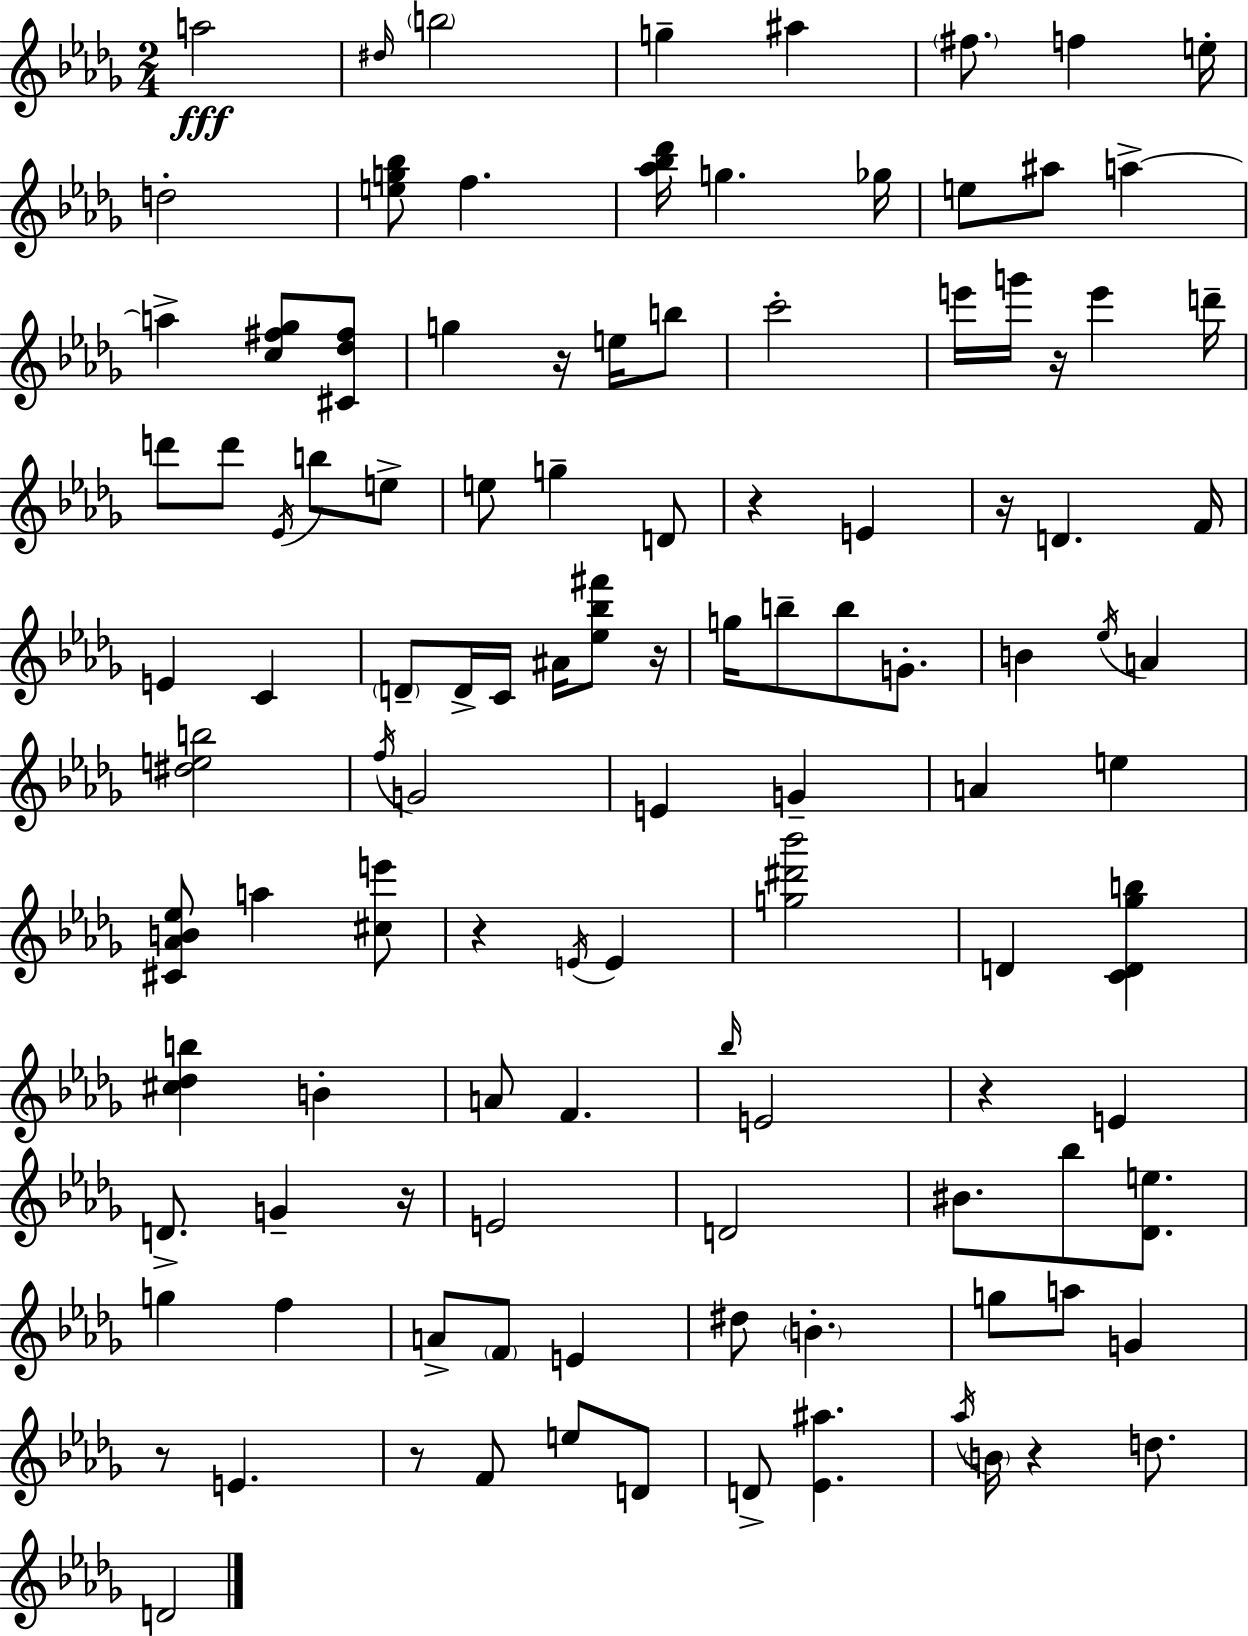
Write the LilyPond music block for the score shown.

{
  \clef treble
  \numericTimeSignature
  \time 2/4
  \key bes \minor
  a''2\fff | \grace { dis''16 } \parenthesize b''2 | g''4-- ais''4 | \parenthesize fis''8. f''4 e''16-. | \break d''2-. | <e'' g'' bes''>8 f''4. | <aes'' bes'' des'''>16 g''4. ges''16 | e''8 ais''8 a''4->~ | \break a''4-> <c'' fis'' ges''>8 <cis' des'' fis''>8 | g''4 r16 e''16 b''8 | c'''2-. | e'''16 g'''16 r16 e'''4 d'''16-- | \break d'''8 d'''8 \acciaccatura { ees'16 } b''8 e''8-> | e''8 g''4-- d'8 | r4 e'4 | r16 d'4. f'16 | \break e'4 c'4 | \parenthesize d'8-- d'16-> c'16 ais'16 <ees'' bes'' fis'''>8 r16 | g''16 b''8-- b''8 g'8.-. | b'4 \acciaccatura { ees''16 } a'4 | \break <dis'' e'' b''>2 | \acciaccatura { f''16 } g'2 | e'4 g'4-- | a'4 e''4 | \break <cis' aes' b' ees''>8 a''4 <cis'' e'''>8 | r4 \acciaccatura { e'16 } e'4 | <g'' dis''' bes'''>2 | d'4 <c' d' ges'' b''>4 | \break <cis'' des'' b''>4 b'4-. | a'8 f'4. | \grace { bes''16 } e'2 | r4 e'4 | \break d'8.-> g'4-- r16 | e'2 | d'2 | bis'8. bes''8 <des' e''>8. | \break g''4 f''4 | a'8-> \parenthesize f'8 e'4 | dis''8 \parenthesize b'4.-. | g''8 a''8 g'4 | \break r8 e'4. | r8 f'8 e''8 d'8 | d'8-> <ees' ais''>4. | \acciaccatura { aes''16 } \parenthesize b'16 r4 d''8. | \break d'2 | \bar "|."
}